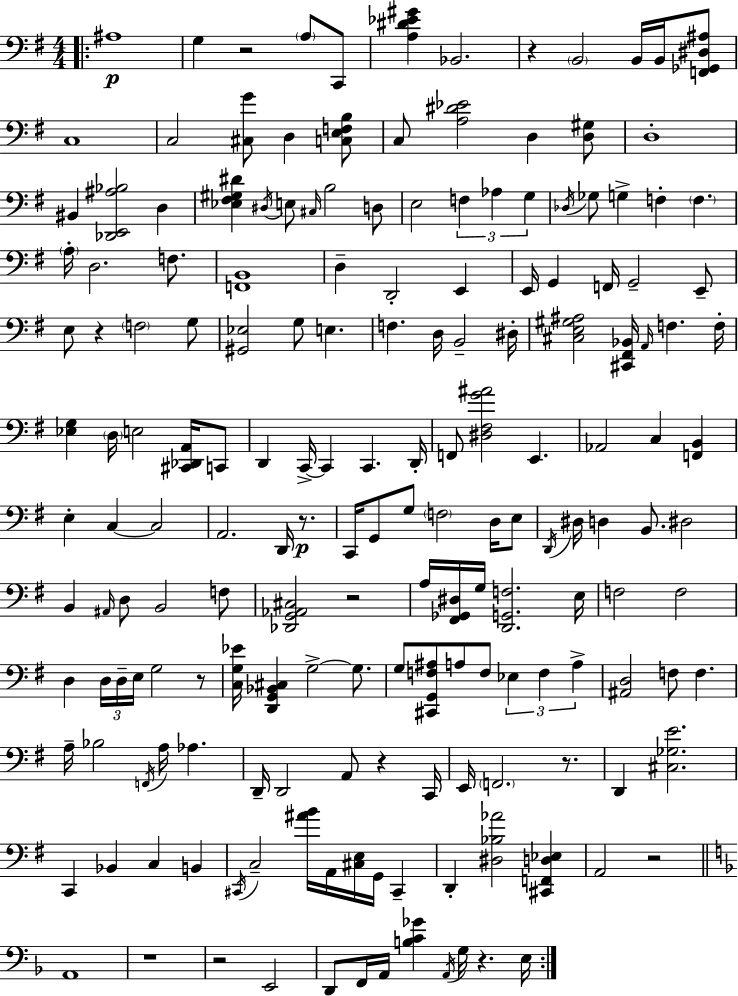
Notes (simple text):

A#3/w G3/q R/h A3/e C2/e [A3,D#4,Eb4,G#4]/q Bb2/h. R/q B2/h B2/s B2/s [F2,Gb2,D#3,A#3]/e C3/w C3/h [C#3,G4]/e D3/q [C3,E3,F3,B3]/e C3/e [A3,D#4,Eb4]/h D3/q [D3,G#3]/e D3/w B#2/q [Db2,E2,A#3,Bb3]/h D3/q [Eb3,F#3,G#3,D#4]/q {D#3/s} E3/e {C#3/s} B3/h D3/e E3/h 3(F3/q Ab3/q G3/q) {Db3/s} Gb3/e G3/q F3/q F3/q. A3/s D3/h. F3/e. [F2,B2]/w D3/q D2/h E2/q E2/s G2/q F2/s G2/h E2/e E3/e R/q F3/h G3/e [G#2,Eb3]/h G3/e E3/q. F3/q. D3/s B2/h D#3/s [C#3,E3,G#3,A#3]/h [C#2,F#2,Bb2]/s {A2/s} F3/q. F3/s [Eb3,G3]/q D3/s E3/h [C#2,Db2,A2]/s C2/e D2/q C2/s C2/q C2/q. D2/s F2/e [D#3,F#3,G4,A#4]/h E2/q. Ab2/h C3/q [F2,B2]/q E3/q C3/q C3/h A2/h. D2/s R/e. C2/s G2/e G3/e F3/h D3/s E3/e {D2/s} D#3/s D3/q B2/e. D#3/h B2/q {A#2/s} D3/e B2/h F3/e [Db2,G2,Ab2,C#3]/h R/h A3/s [F#2,Gb2,D#3]/s G3/s [D2,G2,F3]/h. E3/s F3/h F3/h D3/q 3(D3/s D3/s E3/s) G3/h R/e [C3,G3,Eb4]/s [D2,G2,Bb2,C#3]/q G3/h G3/e. G3/e [C#2,G2,F3,A#3]/e A3/e F3/e 3(Eb3/q F3/q A3/q) [A#2,D3]/h F3/e F3/q. A3/s Bb3/h {F2/s} A3/s Ab3/q. D2/s D2/h A2/e R/q C2/s E2/s F2/h. R/e. D2/q [C#3,Gb3,E4]/h. C2/q Bb2/q C3/q B2/q {C#2/s} C3/h [A#4,B4]/s A2/s [C#3,E3]/s G2/s C#2/q D2/q [D#3,Bb3,Ab4]/h [C#2,F2,D3,Eb3]/q A2/h R/h A2/w R/w R/h E2/h D2/e F2/s A2/s [B3,C4,Gb4]/q {A2/s} G3/s R/q. E3/s